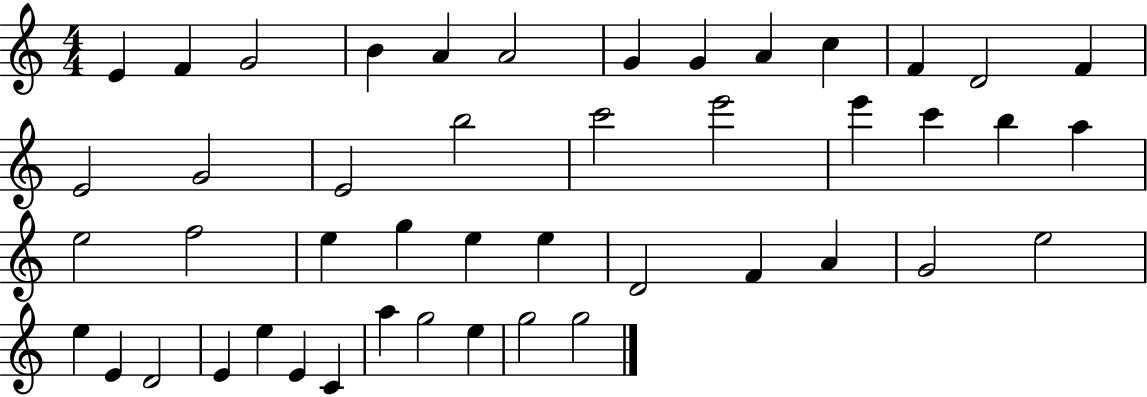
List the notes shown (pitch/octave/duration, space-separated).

E4/q F4/q G4/h B4/q A4/q A4/h G4/q G4/q A4/q C5/q F4/q D4/h F4/q E4/h G4/h E4/h B5/h C6/h E6/h E6/q C6/q B5/q A5/q E5/h F5/h E5/q G5/q E5/q E5/q D4/h F4/q A4/q G4/h E5/h E5/q E4/q D4/h E4/q E5/q E4/q C4/q A5/q G5/h E5/q G5/h G5/h